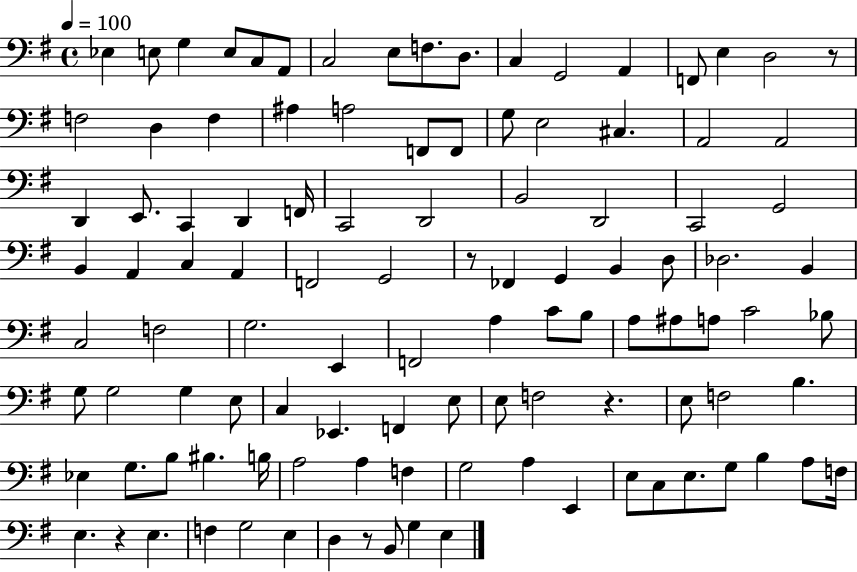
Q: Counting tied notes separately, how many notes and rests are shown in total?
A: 109